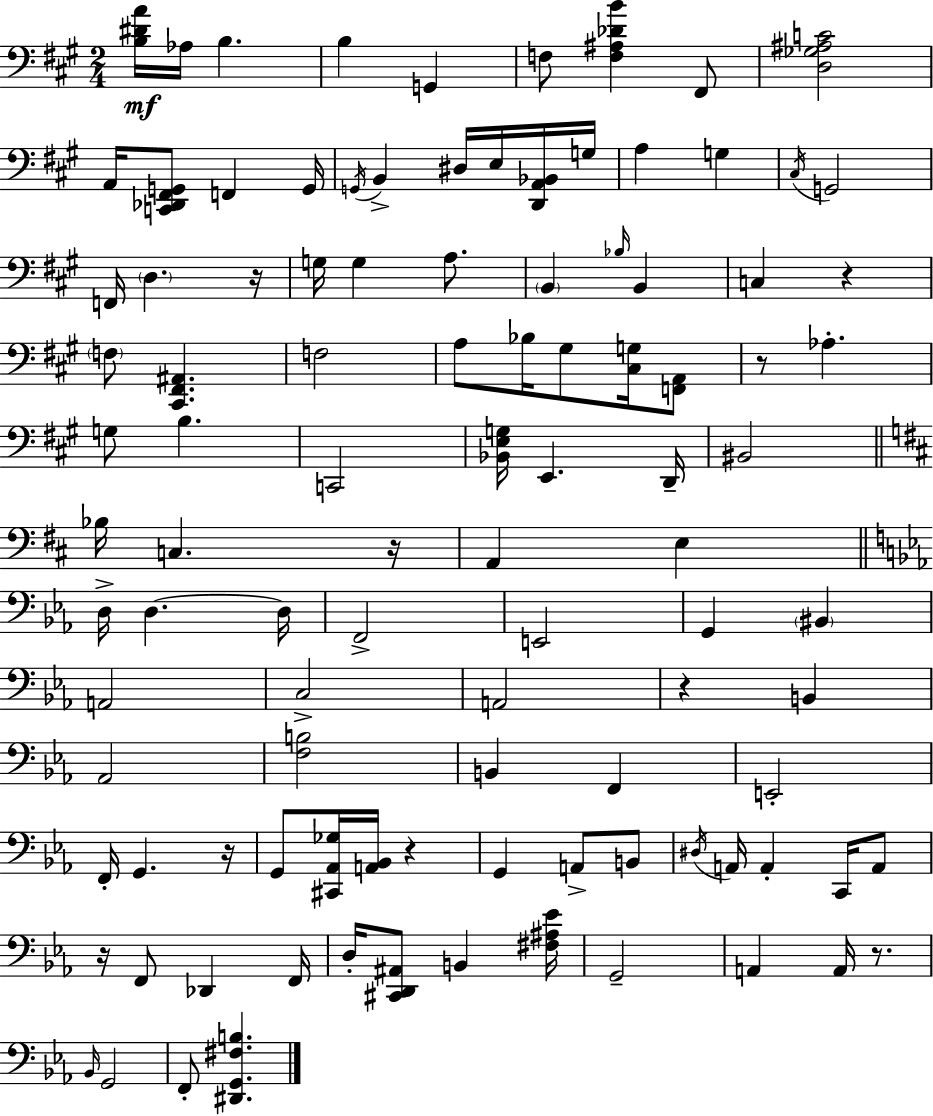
X:1
T:
M:2/4
L:1/8
K:A clef=bass
!mf![B,^DA]/2 _A,/2 B,3 | B,2 =G,,2 | =F, [=F,^A,_DB]2 ^F,, | [D,_G,^A,=C]4 |
A,,/2 [=C,,_D,,F,,=G,,] =F,,2 =G,,/2 | {/=G,,/2} !accent!B,,2 ^D,/2 E,/2 [=D,,A,,_B,,]/2 =G,/2 | A,2 =G,2 | {/C,/2} =G,,4 |
=F,,/2 D,3 z/2 | =G,/2 =G,2 A,3/2 | B,,2 {_B,/2} =B,,2 | =C,2 z2 |
=F, [C,,^F,,^A,,]3 | =F,4 | A, _B,/2 G, [C,=G,]/2 [=F,,A,,] | z ._A,3 |
=G, B,3 | =C,,4 | [_B,,E,=G,]/2 E,,3 !tenuto!D,,/2 | ^B,,4 ||
K:D clef=bass
_B,/2 =C,3 z/2 | A,,2 E,2 ||
K:Cm clef=bass
!accent!D,/2 D,3- D,/2 | !accent!F,,4 | =E,,4 | G,,2 ^B,,2 |
=A,,4 | !accent!C,4 | =A,,4 | z2 =B,,2 |
A,,4 | [F,=B,]4 | =B,,2 F,,2 | .=E,,4 |
.F,,/2 G,,3 z/2 | G,, [^C,,A,,_G,]/2 [=A,,B,,]/2 z2 | G,,2 !accent!=A,, =B,, | {/^D,/2} =A,,/2 .=A,,2 C,,/2 =A,, |
z/2 F,, _D,,2 F,,/2 | .D,/2 [^C,,D,,^A,,] =B,,2 [^F,^A,E]/2 | !tenuto!G,,4 | =A,,2 =A,,/2 z3/2 |
{B,,/2} G,,4 | .F,, [^D,,G,,^F,=B,]3 |]